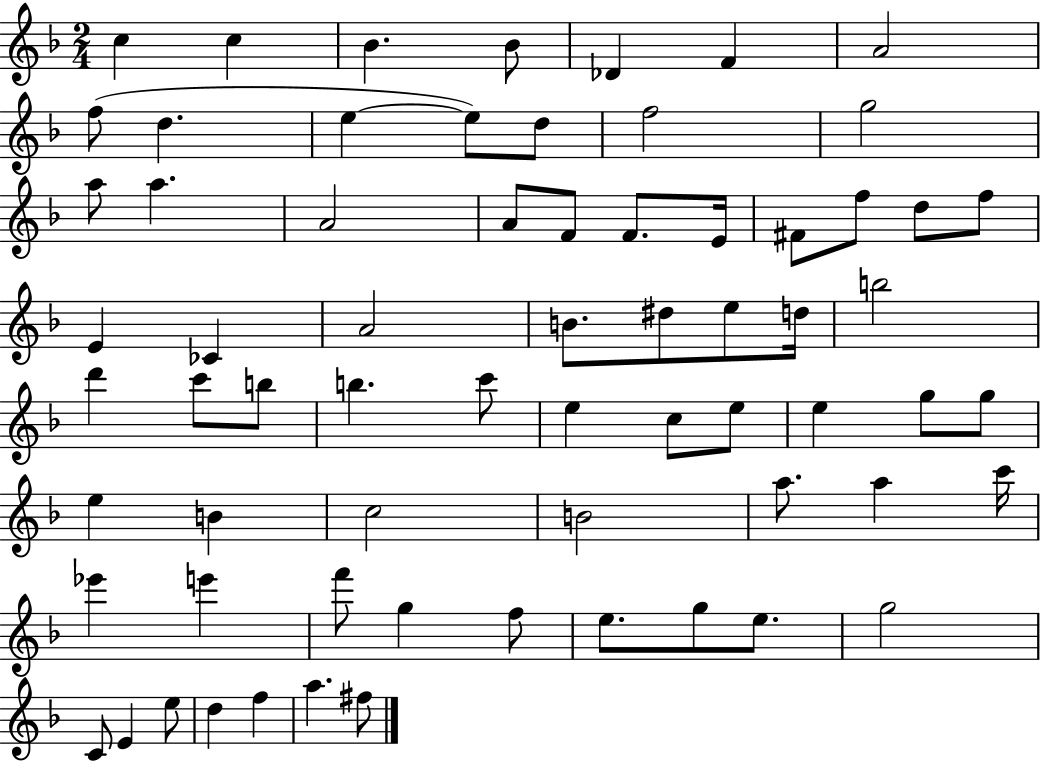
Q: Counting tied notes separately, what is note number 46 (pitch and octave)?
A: B4